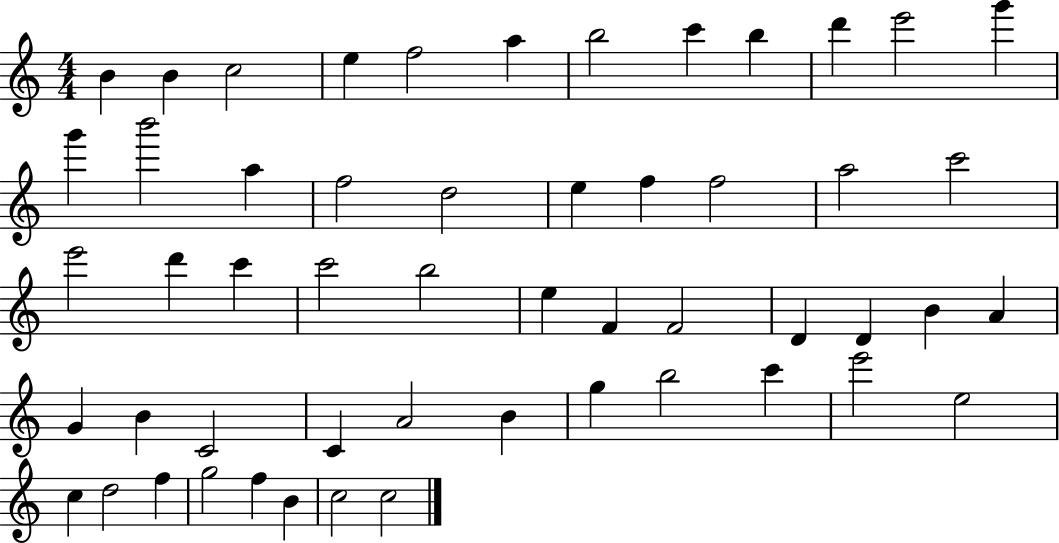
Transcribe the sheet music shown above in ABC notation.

X:1
T:
M:4/4
L:1/8
K:C
B2 B2 c4 | e2 f4 a2 | b4 c'2 b2 | d'2 e'4 g'2 |
g'2 b'4 a2 | f4 d4 | e2 f2 f4 | a4 c'4 |
e'4 d'2 c'2 | c'4 b4 | e2 F2 F4 | D2 D2 B2 A2 |
G2 B2 C4 | C2 A4 B2 | g2 b4 c'2 | e'4 e4 |
c2 d4 f2 | g4 f2 B2 | c4 c4 |]